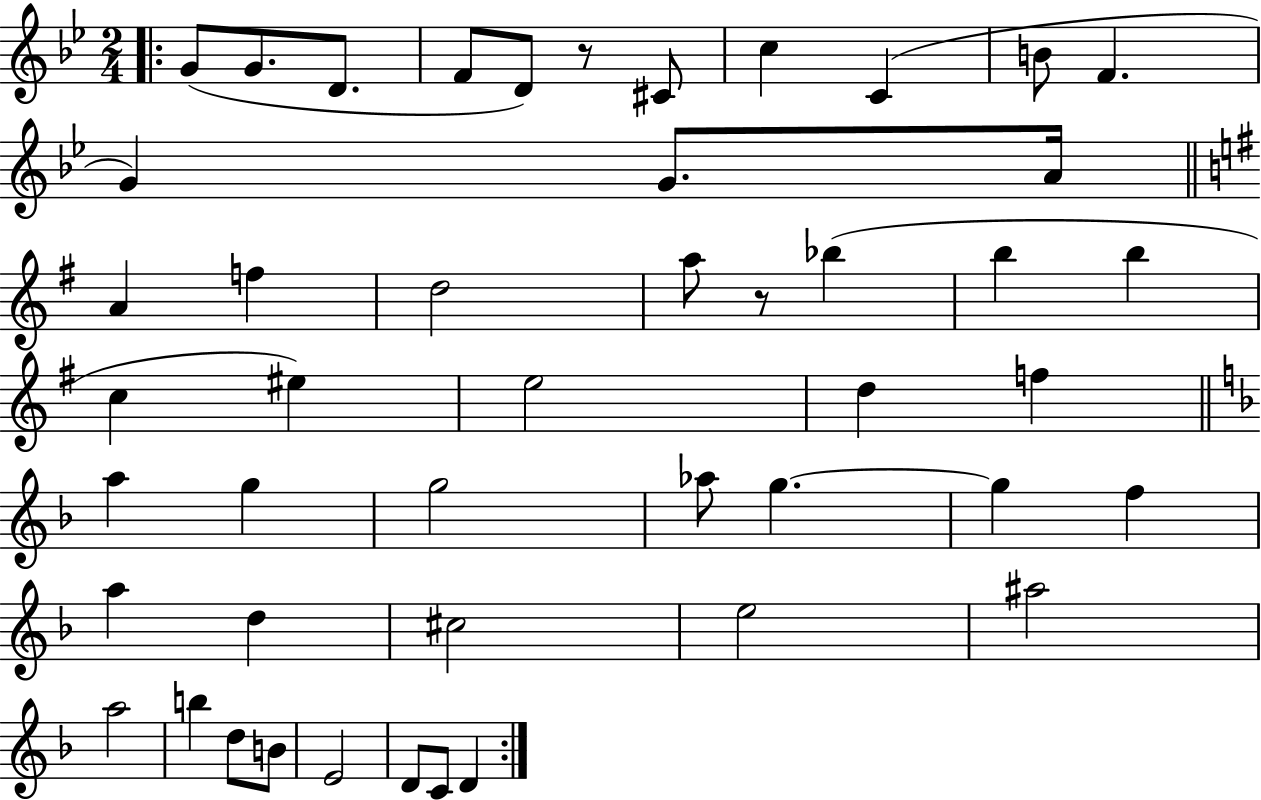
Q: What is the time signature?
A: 2/4